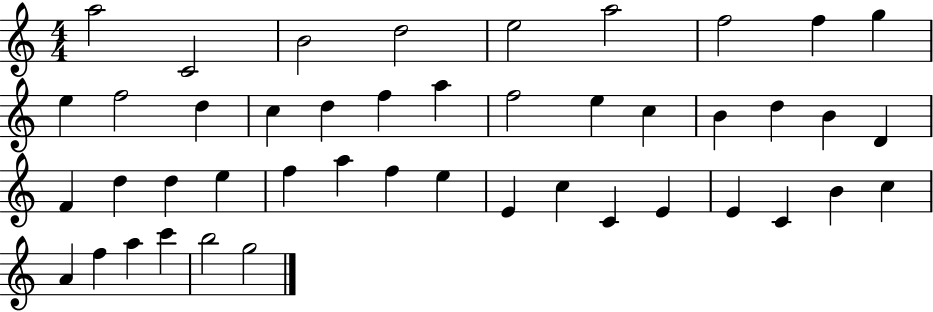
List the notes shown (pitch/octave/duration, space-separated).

A5/h C4/h B4/h D5/h E5/h A5/h F5/h F5/q G5/q E5/q F5/h D5/q C5/q D5/q F5/q A5/q F5/h E5/q C5/q B4/q D5/q B4/q D4/q F4/q D5/q D5/q E5/q F5/q A5/q F5/q E5/q E4/q C5/q C4/q E4/q E4/q C4/q B4/q C5/q A4/q F5/q A5/q C6/q B5/h G5/h